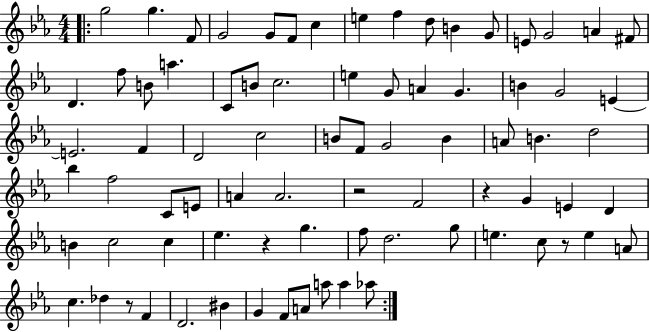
G5/h G5/q. F4/e G4/h G4/e F4/e C5/q E5/q F5/q D5/e B4/q G4/e E4/e G4/h A4/q F#4/e D4/q. F5/e B4/e A5/q. C4/e B4/e C5/h. E5/q G4/e A4/q G4/q. B4/q G4/h E4/q E4/h. F4/q D4/h C5/h B4/e F4/e G4/h B4/q A4/e B4/q. D5/h Bb5/q F5/h C4/e E4/e A4/q A4/h. R/h F4/h R/q G4/q E4/q D4/q B4/q C5/h C5/q Eb5/q. R/q G5/q. F5/e D5/h. G5/e E5/q. C5/e R/e E5/q A4/e C5/q. Db5/q R/e F4/q D4/h. B#4/q G4/q F4/e A4/e A5/e A5/q Ab5/e